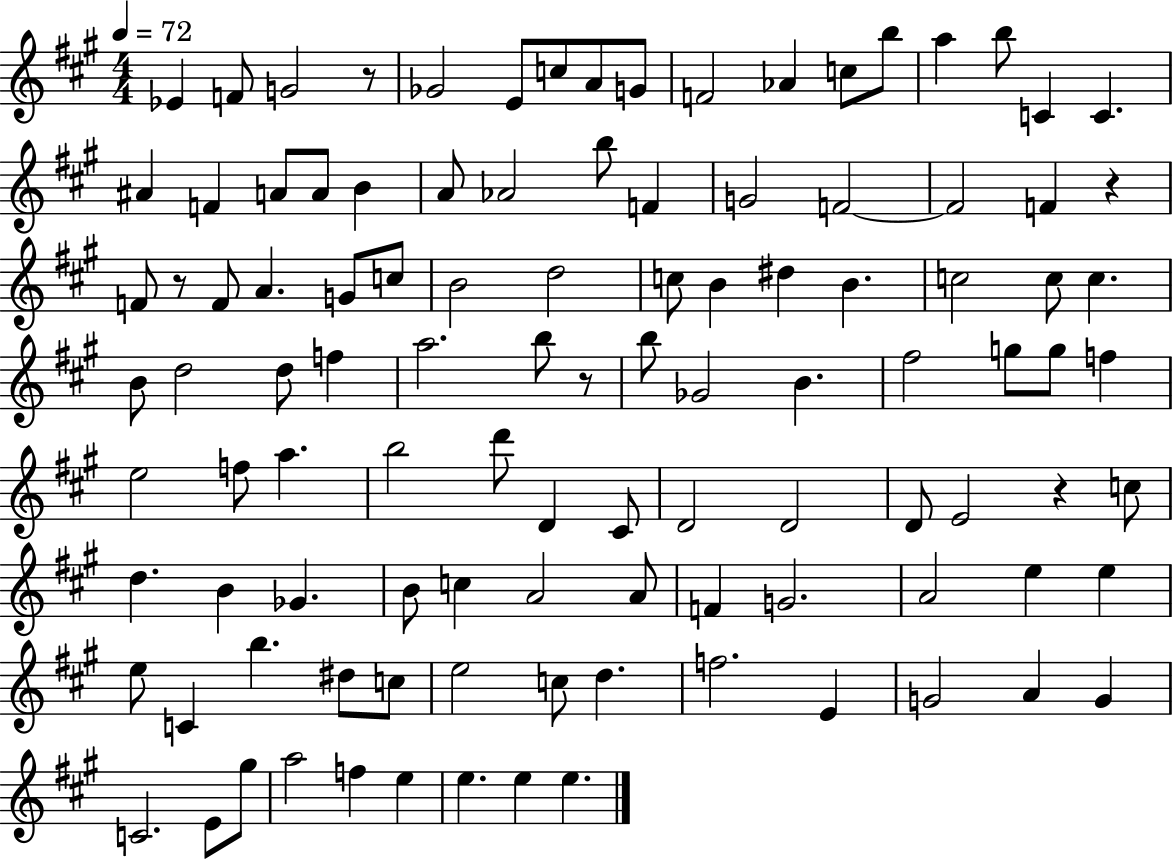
X:1
T:
M:4/4
L:1/8
Q:1/4=72
K:A
_E2 =F =G4 z | _G4 E =c A =G | =F4 _A2 =c b | a2 b =C2 =C3 |
^A2 =F2 =A =A B2 | A _A4 b =F2 | =G4 =F4- | =F4 =F2 z2 |
=F z =F A3 =G =c | B4 d4 | =c B2 ^d2 B3 | =c4 =c =c3 |
B d4 d =f2 | a6 b z | b _G4 B3 | f4 =g =g =f2 |
e4 =f a3 | b4 d' D2 C | D4 D4 | D E4 z2 =c |
d3 B2 _G3 | B =c2 A4 A | =F2 =G6 | A4 e2 e2 |
e =C2 b3 ^d =c | e4 =c d3 | =f6 E2 | =G4 A2 =G2 |
=C6 E g | a4 =f2 e2 | e3 e2 e3 |]